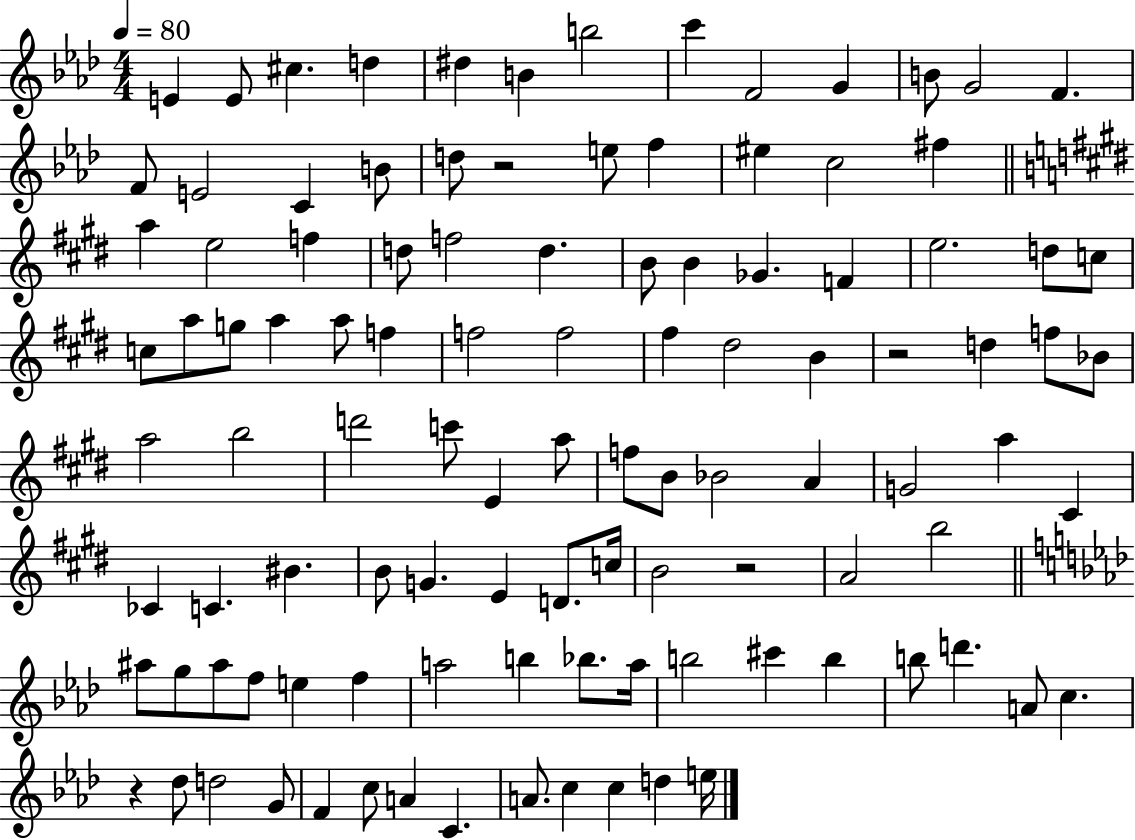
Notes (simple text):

E4/q E4/e C#5/q. D5/q D#5/q B4/q B5/h C6/q F4/h G4/q B4/e G4/h F4/q. F4/e E4/h C4/q B4/e D5/e R/h E5/e F5/q E#5/q C5/h F#5/q A5/q E5/h F5/q D5/e F5/h D5/q. B4/e B4/q Gb4/q. F4/q E5/h. D5/e C5/e C5/e A5/e G5/e A5/q A5/e F5/q F5/h F5/h F#5/q D#5/h B4/q R/h D5/q F5/e Bb4/e A5/h B5/h D6/h C6/e E4/q A5/e F5/e B4/e Bb4/h A4/q G4/h A5/q C#4/q Cb4/q C4/q. B#4/q. B4/e G4/q. E4/q D4/e. C5/s B4/h R/h A4/h B5/h A#5/e G5/e A#5/e F5/e E5/q F5/q A5/h B5/q Bb5/e. A5/s B5/h C#6/q B5/q B5/e D6/q. A4/e C5/q. R/q Db5/e D5/h G4/e F4/q C5/e A4/q C4/q. A4/e. C5/q C5/q D5/q E5/s